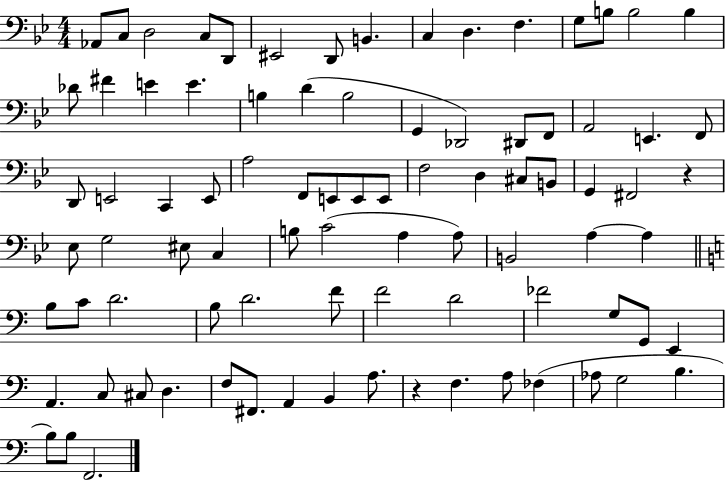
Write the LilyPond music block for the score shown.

{
  \clef bass
  \numericTimeSignature
  \time 4/4
  \key bes \major
  aes,8 c8 d2 c8 d,8 | eis,2 d,8 b,4. | c4 d4. f4. | g8 b8 b2 b4 | \break des'8 fis'4 e'4 e'4. | b4 d'4( b2 | g,4 des,2) dis,8 f,8 | a,2 e,4. f,8 | \break d,8 e,2 c,4 e,8 | a2 f,8 e,8 e,8 e,8 | f2 d4 cis8 b,8 | g,4 fis,2 r4 | \break ees8 g2 eis8 c4 | b8 c'2( a4 a8) | b,2 a4~ a4 | \bar "||" \break \key a \minor b8 c'8 d'2. | b8 d'2. f'8 | f'2 d'2 | fes'2 g8 g,8 e,4 | \break a,4. c8 cis8 d4. | f8 fis,8. a,4 b,4 a8. | r4 f4. a8 fes4( | aes8 g2 b4. | \break b8) b8 f,2. | \bar "|."
}